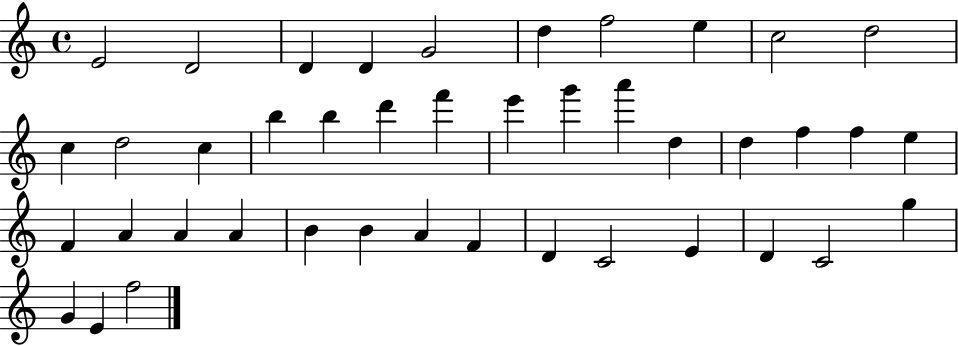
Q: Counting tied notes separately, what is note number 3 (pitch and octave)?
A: D4